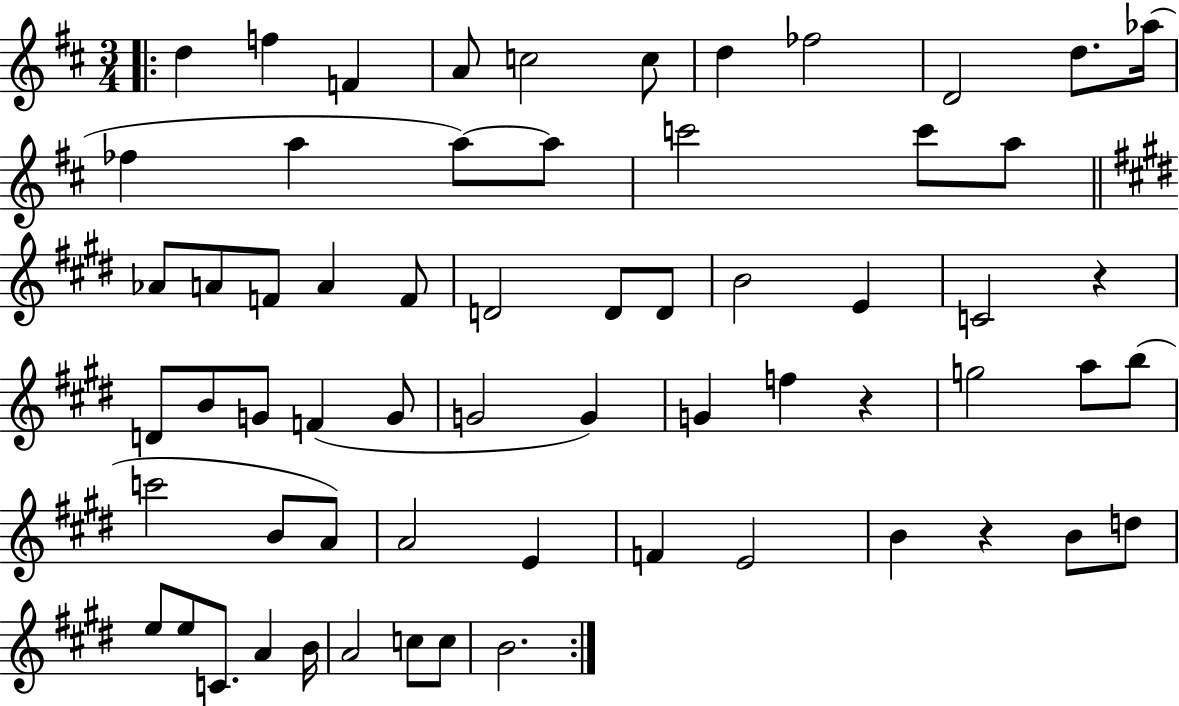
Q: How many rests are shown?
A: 3